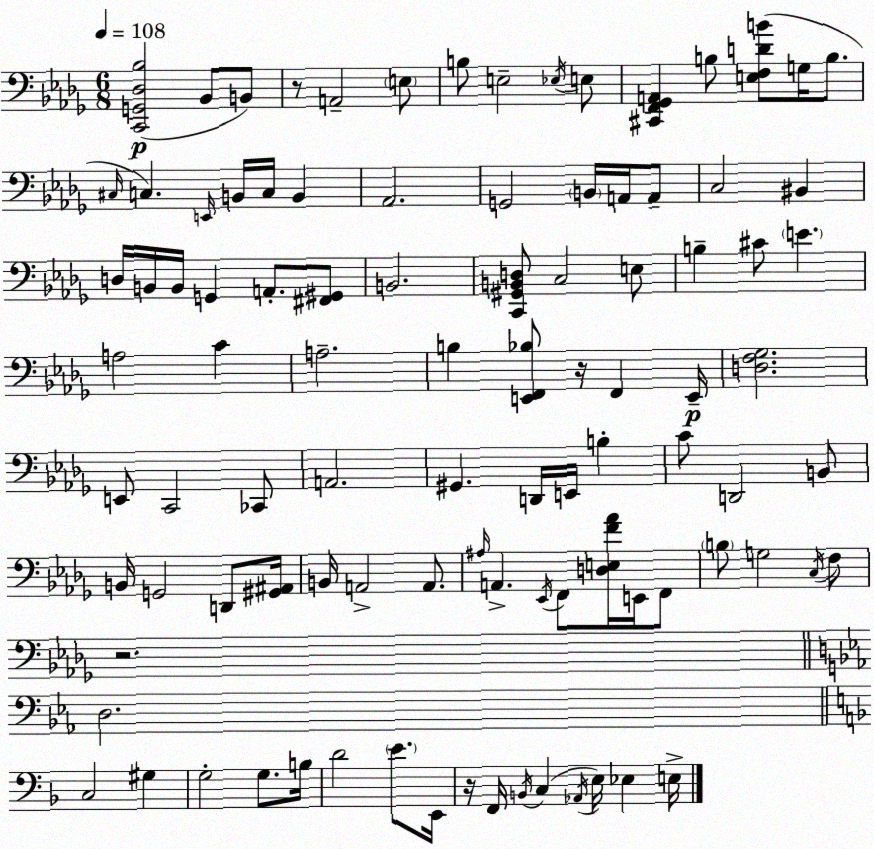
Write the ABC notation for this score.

X:1
T:
M:6/8
L:1/8
Q:1/4=108
K:Bbm clef=bass
(!p![C,,=G,,D,B,]4 B,, =B,,) | z !tenuto!=A,,4 =E, | =B, !tenuto!=E,4 {/_E,/2} =E, | [^C,,F,,G,,=A,,]2 =B, ([=E,F,=D=B] =G,/2 =B,3/2 |
{^C,/2} =C,3) {=E,,/2} =B,,/2 =C,/2 =B,,2 | A,,6 | =G,,4 =B,,/2 =A,,/2 !tenuto!=A,, | C,4 ^B,,2 |
=D,/2 =B,,/2 =B,,/2 =G,,2 .=A,,3/2 [^F,,^G,,] | =B,,6 | [C,,^G,,=B,,=D,] C,4 =E, | !tenuto!=B,2 ^C =E3 |
=A,4 C2 | !tenuto!=A,6 | =B,2 [=E,,F,,_B,] z/2 F,,2 !p!!tenuto!=E,,/2 | [=D,F,G,]6 |
=E,, C,,4 _C,, | =A,,6 | ^G,,3 =D,,/2 =E,,/2 .=B,2 | C =D,,4 =B,, |
=B,,/2 =G,,4 =D,, [^G,,^A,,]/2 | =B,,/2 !accent!=A,,4 =A,,3/2 | {^A,/2} !accent!=A,,3 {/E,,/2} F,, [=D,=E,F_A]/2 =E,,/2 F,, | =B, =G,4 {/C,/2} F, |
z6 ||
K:Eb clef=bass
D,6 ||
K:F clef=bass
C,4 ^G,2 | .G,4 G,3/2 =B,/2 | D4 E3/2 E,,/2 | z/2 F,,/2 {/=B,,/2} (C,2 {/_A,,/2} E,/2) _E,2 !accent!=E,/2 |]